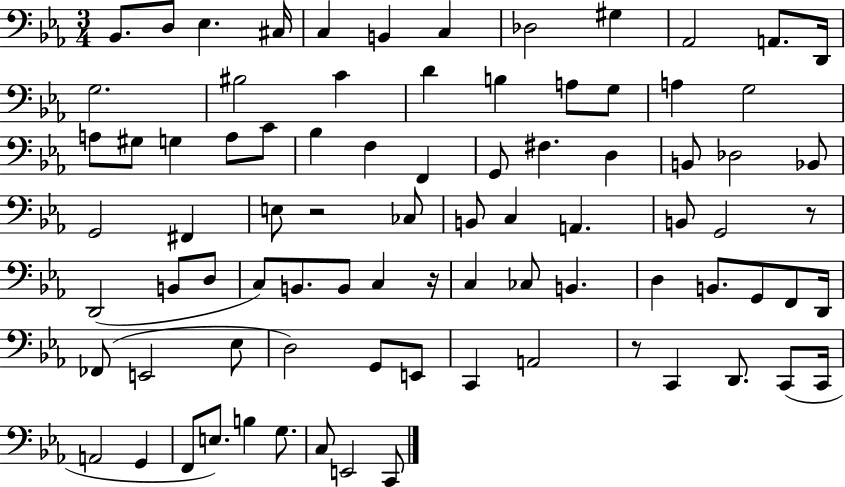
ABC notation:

X:1
T:
M:3/4
L:1/8
K:Eb clef=bass
B,,3/2 D, E,3 ^C,/2 | C,2 =B,,2 C,2 | _D,4 ^G,2 | A,,4 =A,,3/2 D,,/2 |
G,6 | ^B,4 C2 | D2 =B,2 =A, G, | =A,2 G,4 |
=A, ^G, =G,2 =A, C | B,2 F,2 F,,2 | G,, ^F,3 D,2 | =B,, _D,4 _B,, |
G,,4 ^F,,2 | =E, z4 _C, | =B,, C,2 =A,,3 | =B,, G,,4 z |
(D,,4 =B,, D, | C,) =B,,3/2 =B,, C,2 z/2 | C,2 _C, =B,,3 | D,2 =B,,3/2 G,, F,, D,,/2 |
(_F,, =E,,4 _E, | D,4) G,, =E,, | C,,2 =A,,4 | z C,,2 D,,3/2 (C,, C,,/2 |
=A,,4 G,,2 | F,, =E,3/2) =B,2 G,3/2 | C, =E,,4 C,, |]